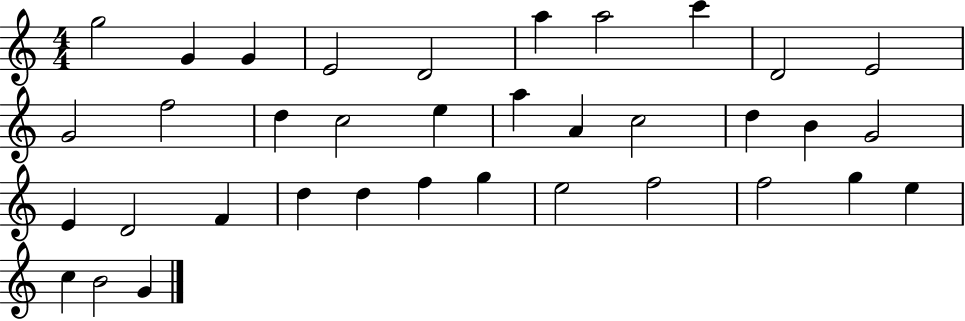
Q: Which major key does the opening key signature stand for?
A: C major